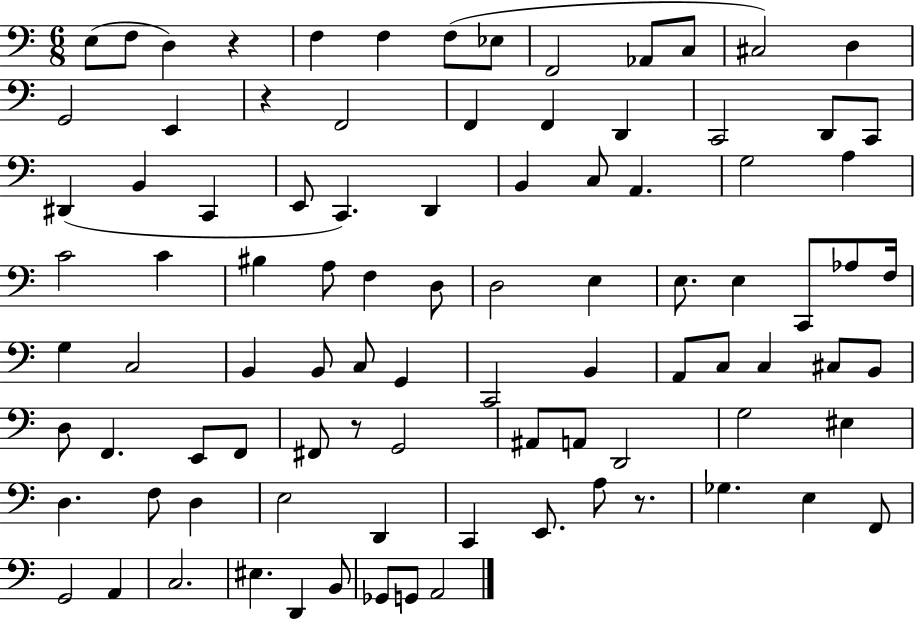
X:1
T:
M:6/8
L:1/8
K:C clef=bass
(E, F, D,2) z2 | F,2 F,2 (F, _E, | F,,4 _A,, C, | ^C,4) D,2 |
G,,4 E,,2 | z2 F,,4 | F,,2 F,,2 D,,2 | C,,4 D,, C,, |
(^D,,2 B,,2 C,,2 | E,, C,,3) D,,2 | B,,2 C, A,,3 | G,4 A,2 |
C4 C2 | ^B,2 A, F,2 D, | D,4 E,2 | E,3/2 E,2 C,, _A, F,/2 |
G,2 C,4 | B,,2 B,, C, G,,2 | C,,4 B,,2 | A,, C, C,2 ^C, B,, |
D, F,,3 E,, F,, | ^F,, z G,,4 | ^A,, =A,, D,,4 | G,4 ^E,2 |
D,3 F, D,2 | E,4 D,,2 | C,,2 E,,3/2 A, z3/2 | _G,3 E,2 F,, |
G,,4 A,,2 | C,6 | ^E,3 D,,2 B,, | _G,, =G,, A,,4 |]